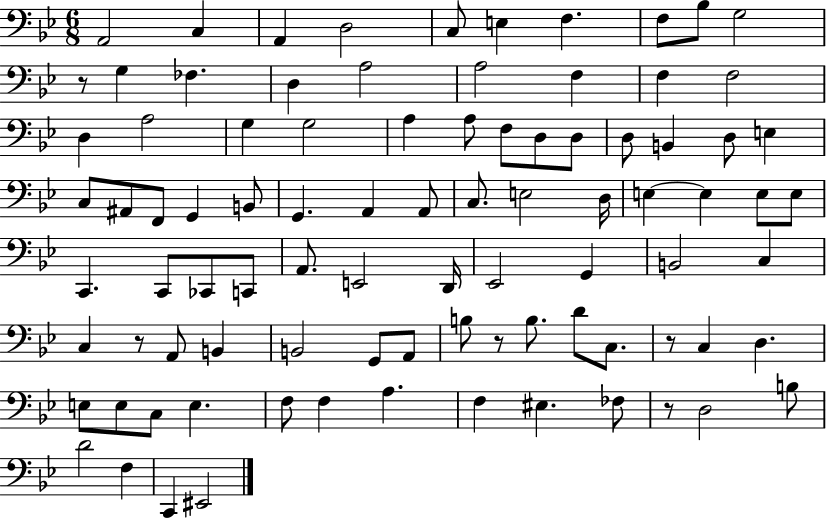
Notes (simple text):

A2/h C3/q A2/q D3/h C3/e E3/q F3/q. F3/e Bb3/e G3/h R/e G3/q Fb3/q. D3/q A3/h A3/h F3/q F3/q F3/h D3/q A3/h G3/q G3/h A3/q A3/e F3/e D3/e D3/e D3/e B2/q D3/e E3/q C3/e A#2/e F2/e G2/q B2/e G2/q. A2/q A2/e C3/e. E3/h D3/s E3/q E3/q E3/e E3/e C2/q. C2/e Cb2/e C2/e A2/e. E2/h D2/s Eb2/h G2/q B2/h C3/q C3/q R/e A2/e B2/q B2/h G2/e A2/e B3/e R/e B3/e. D4/e C3/e. R/e C3/q D3/q. E3/e E3/e C3/e E3/q. F3/e F3/q A3/q. F3/q E#3/q. Fb3/e R/e D3/h B3/e D4/h F3/q C2/q E#2/h